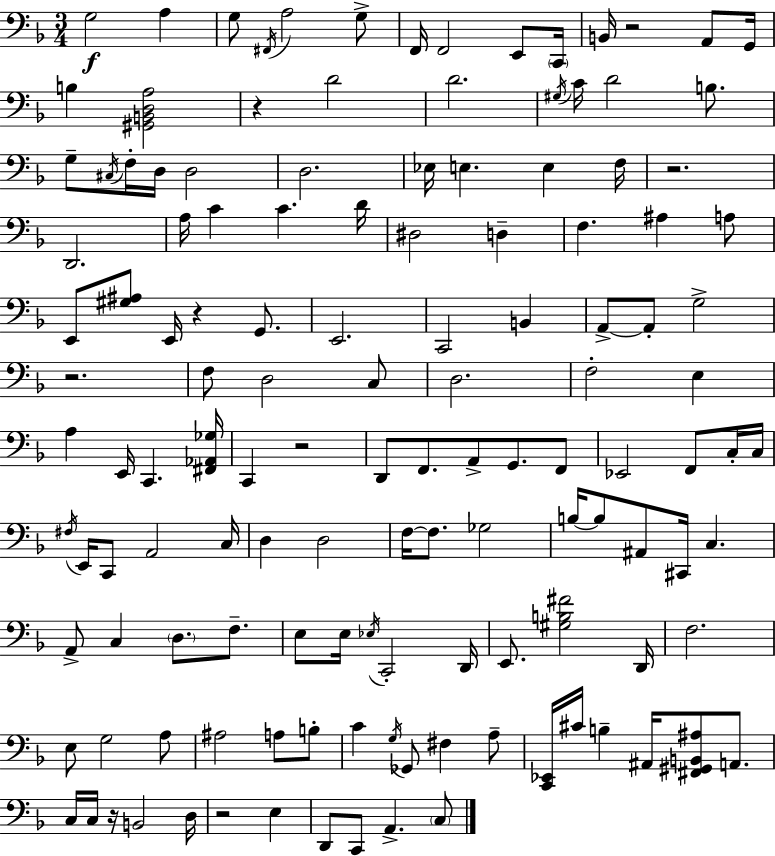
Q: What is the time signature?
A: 3/4